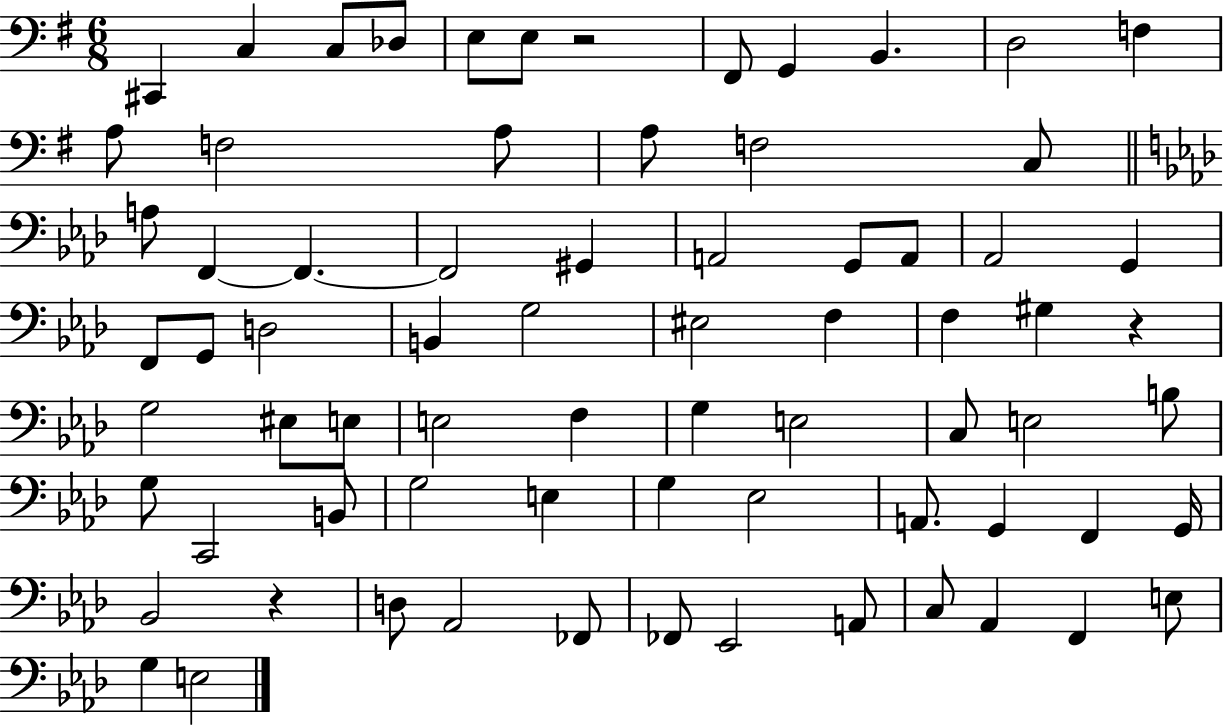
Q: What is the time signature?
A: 6/8